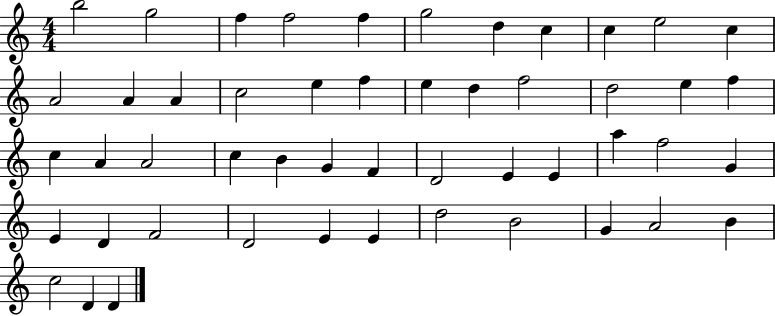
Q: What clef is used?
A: treble